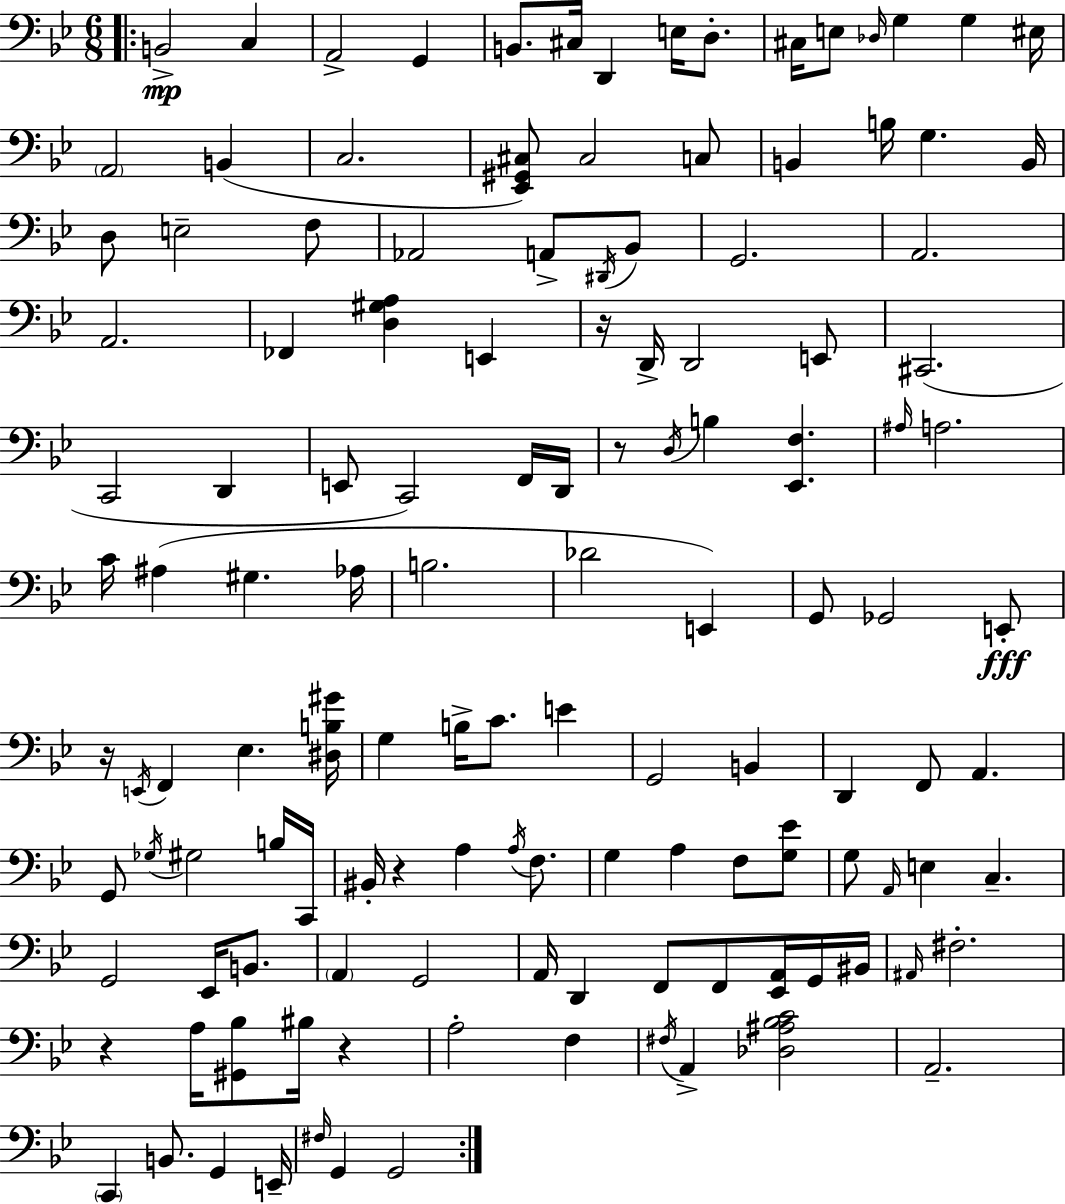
{
  \clef bass
  \numericTimeSignature
  \time 6/8
  \key bes \major
  \repeat volta 2 { \bar ".|:" b,2->\mp c4 | a,2-> g,4 | b,8. cis16 d,4 e16 d8.-. | cis16 e8 \grace { des16 } g4 g4 eis16 | \break \parenthesize a,2 b,4( | c2. | <ees, gis, cis>8) cis2 c8 | b,4 b16 g4. b,16 | \break d8 e2-- f8 | aes,2 a,8-> \acciaccatura { dis,16 } bes,8 | g,2. | a,2. | \break a,2. | fes,4 <d gis a>4 e,4 | r16 d,16-> d,2 e,8 | cis,2.( | \break c,2 d,4 | e,8 c,2) f,16 d,16 | r8 \acciaccatura { d16 } b4 <ees, f>4. | \grace { ais16 } a2. | \break c'16 ais4( gis4. aes16 | b2. | des'2 e,4) | g,8 ges,2 e,8-.\fff | \break r16 \acciaccatura { e,16 } f,4 ees4. <dis b gis'>16 | g4 b16-> c'8. e'4 | g,2 b,4 | d,4 f,8 a,4. | \break g,8 \acciaccatura { ges16 } gis2 b16 c,16 | bis,16-. r4 a4 \acciaccatura { a16 } f8. | g4 a4 f8 <g ees'>8 | g8 \grace { a,16 } e4 c4.-- | \break g,2 ees,16 b,8. | \parenthesize a,4 g,2 | a,16 d,4 f,8 f,8 <ees, a,>16 g,16 bis,16 | \grace { ais,16 } fis2.-. | \break r4 a16 <gis, bes>8 bis16 r4 | a2-. f4 | \acciaccatura { fis16 } a,4-> <des ais bes c'>2 | a,2.-- | \break \parenthesize c,4 b,8. g,4 e,16-- | \grace { fis16 } g,4 g,2 | }
}